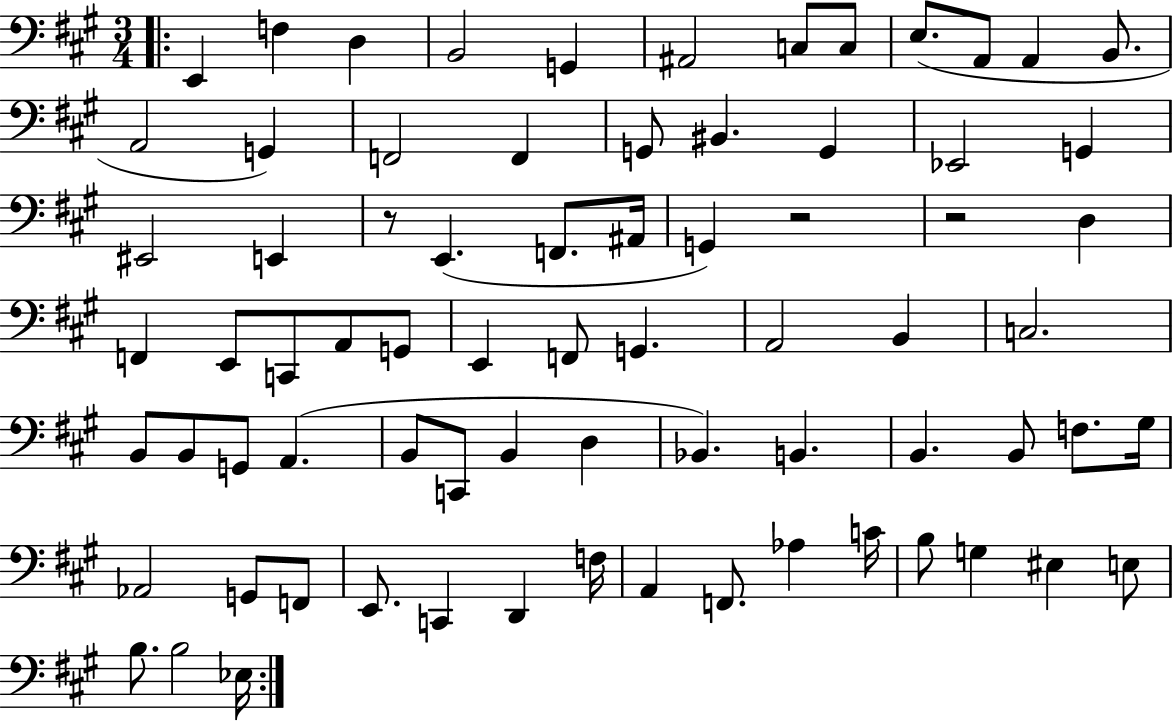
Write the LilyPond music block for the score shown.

{
  \clef bass
  \numericTimeSignature
  \time 3/4
  \key a \major
  \repeat volta 2 { \bar ".|:" e,4 f4 d4 | b,2 g,4 | ais,2 c8 c8 | e8.( a,8 a,4 b,8. | \break a,2 g,4) | f,2 f,4 | g,8 bis,4. g,4 | ees,2 g,4 | \break eis,2 e,4 | r8 e,4.( f,8. ais,16 | g,4) r2 | r2 d4 | \break f,4 e,8 c,8 a,8 g,8 | e,4 f,8 g,4. | a,2 b,4 | c2. | \break b,8 b,8 g,8 a,4.( | b,8 c,8 b,4 d4 | bes,4.) b,4. | b,4. b,8 f8. gis16 | \break aes,2 g,8 f,8 | e,8. c,4 d,4 f16 | a,4 f,8. aes4 c'16 | b8 g4 eis4 e8 | \break b8. b2 ees16 | }
}